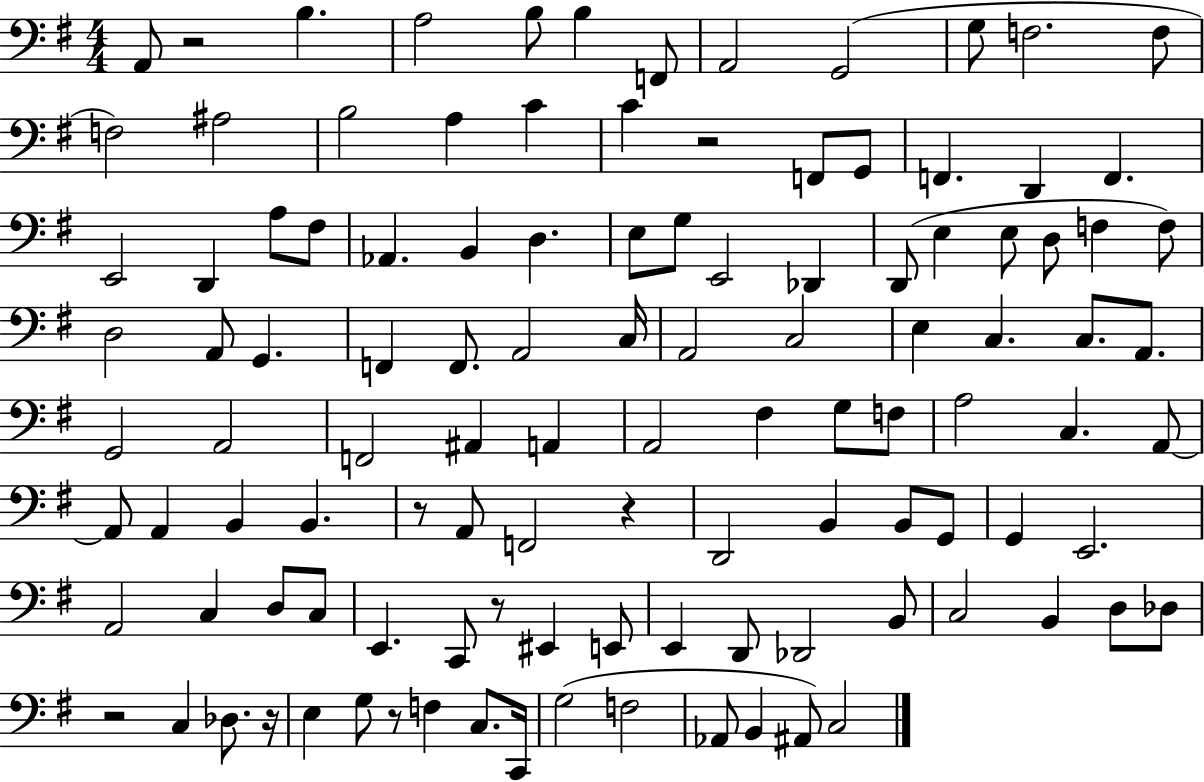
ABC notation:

X:1
T:
M:4/4
L:1/8
K:G clef=bass
A,, z4 B,3 | A,4 B, B,2 =F,, | A,,4 (G,,4 | G, =F,6 =F, |
=F,4) ^A,4 | B,4 A,2 C2 | C2 z4 =F,, G,, | =F,,3 D,,2 =F,,3 |
E,,4 D,,2 A, F, | _A,,3 B,,2 D,3 | E, G, E,,4 _D,,2 | (D,, E,2 E, D, =F,2 =F,) |
D,4 A,, G,,3 | =F,,2 =F,,3/2 A,,4 C,/2 | A,,4 C,4 | E,2 C,3 C,3/2 A,,3/2 |
G,,4 A,,4 | =F,,4 ^A,,2 =A,,2 | A,,4 F,2 G, =F, | A,4 C,3 A,,- |
A,, A,,2 B,,2 B,,3 | z A,, =F,,4 z2 | D,,4 B,,2 B,, G,, | G,,2 E,,6 |
A,,4 C,2 D, C, | E,,3 C,, z ^E,,2 =E,, | E,,2 D,, _D,,4 B,, | C,4 B,,2 D, _D, |
z4 C,2 _D,3/2 z/2 | E,2 G, z =F,2 C,3/2 C,,/2 | (G,4 =F,4 | _A,, B,,2 ^A,,) C,4 |]